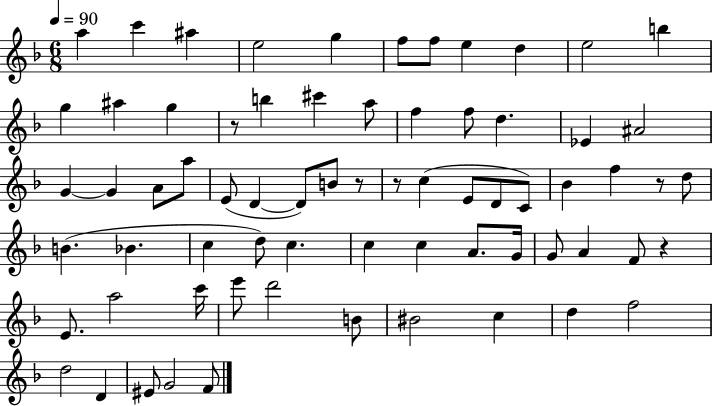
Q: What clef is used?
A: treble